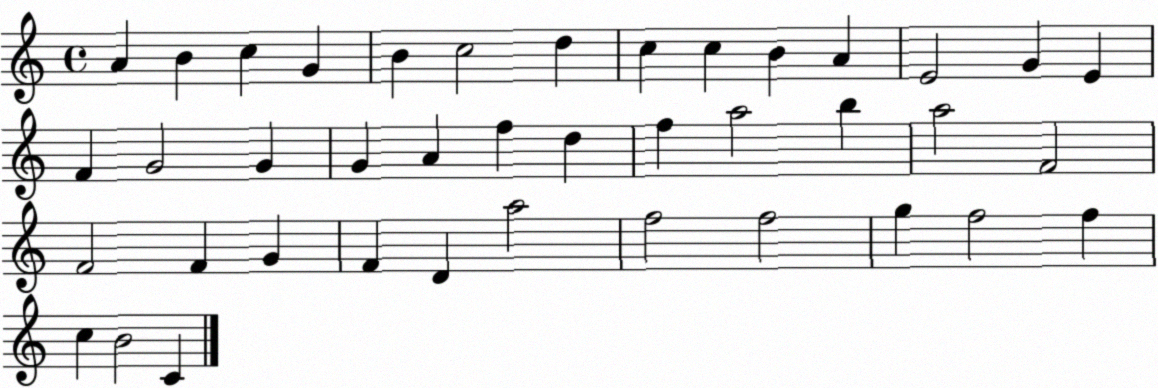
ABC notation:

X:1
T:
M:C
L:1/8
K:C
A2 B2 c2 G2 | B2 c4 d2 | c2 c2 B2 A2 | E4 G2 E2 |
F2 G4 G2 | G2 A2 f2 d2 | f2 a4 b2 | a4 F4 |
F4 F2 G2 | F2 D2 a4 | f4 f4 | g2 f4 f2 |
c2 B4 C2 |]